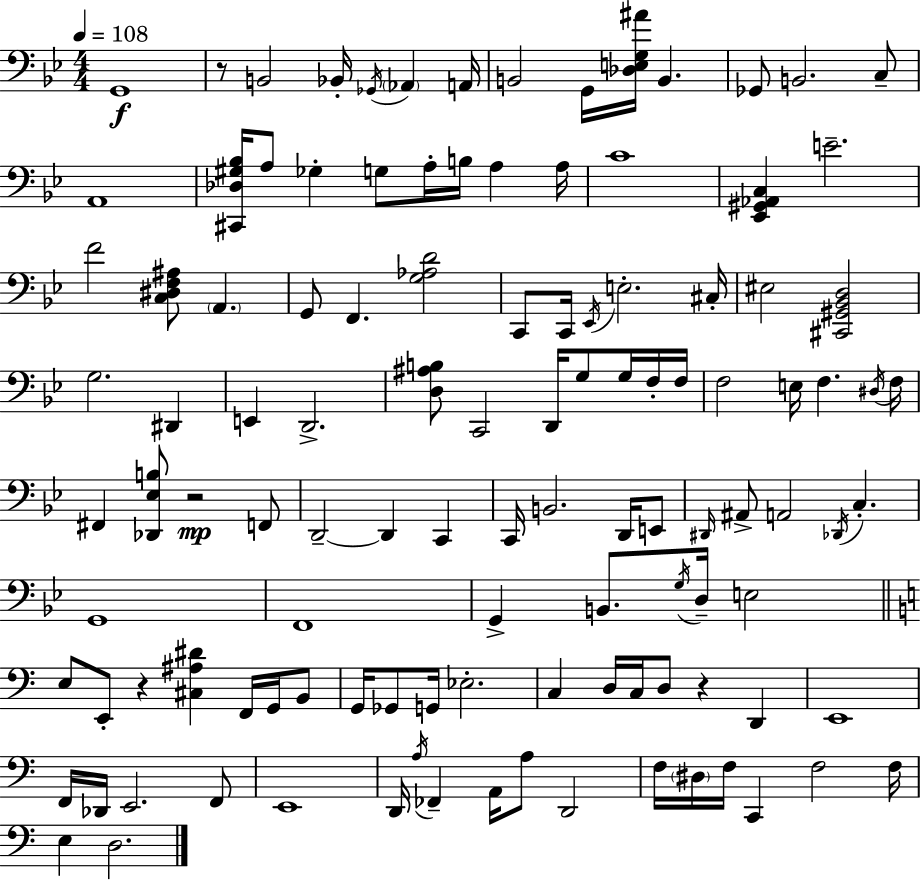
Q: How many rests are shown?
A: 4